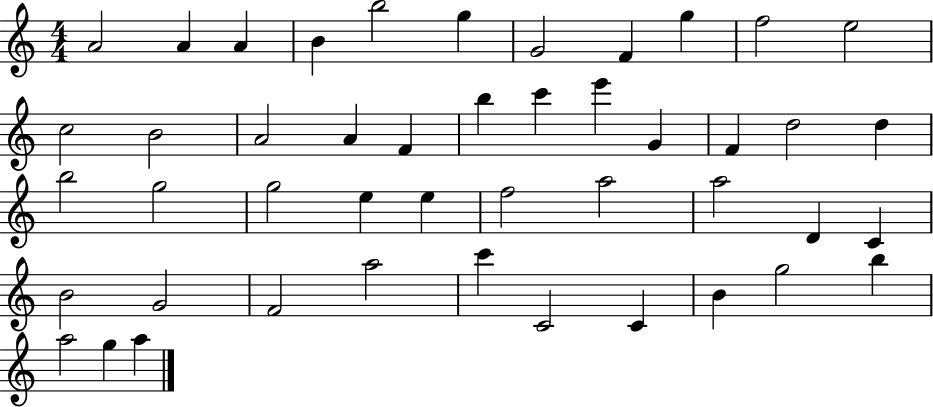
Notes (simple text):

A4/h A4/q A4/q B4/q B5/h G5/q G4/h F4/q G5/q F5/h E5/h C5/h B4/h A4/h A4/q F4/q B5/q C6/q E6/q G4/q F4/q D5/h D5/q B5/h G5/h G5/h E5/q E5/q F5/h A5/h A5/h D4/q C4/q B4/h G4/h F4/h A5/h C6/q C4/h C4/q B4/q G5/h B5/q A5/h G5/q A5/q